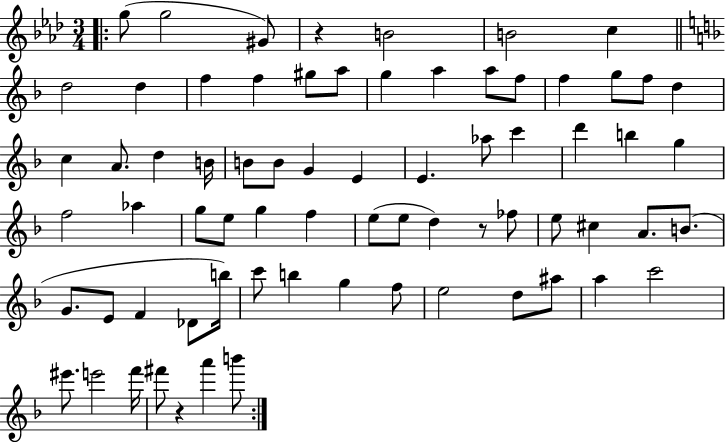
G5/e G5/h G#4/e R/q B4/h B4/h C5/q D5/h D5/q F5/q F5/q G#5/e A5/e G5/q A5/q A5/e F5/e F5/q G5/e F5/e D5/q C5/q A4/e. D5/q B4/s B4/e B4/e G4/q E4/q E4/q. Ab5/e C6/q D6/q B5/q G5/q F5/h Ab5/q G5/e E5/e G5/q F5/q E5/e E5/e D5/q R/e Fb5/e E5/e C#5/q A4/e. B4/e. G4/e. E4/e F4/q Db4/e B5/s C6/e B5/q G5/q F5/e E5/h D5/e A#5/e A5/q C6/h E#6/e. E6/h F6/s F#6/e R/q A6/q B6/e